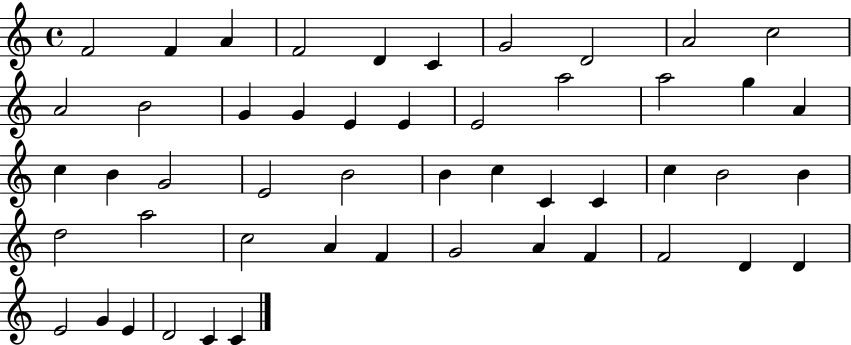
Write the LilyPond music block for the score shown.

{
  \clef treble
  \time 4/4
  \defaultTimeSignature
  \key c \major
  f'2 f'4 a'4 | f'2 d'4 c'4 | g'2 d'2 | a'2 c''2 | \break a'2 b'2 | g'4 g'4 e'4 e'4 | e'2 a''2 | a''2 g''4 a'4 | \break c''4 b'4 g'2 | e'2 b'2 | b'4 c''4 c'4 c'4 | c''4 b'2 b'4 | \break d''2 a''2 | c''2 a'4 f'4 | g'2 a'4 f'4 | f'2 d'4 d'4 | \break e'2 g'4 e'4 | d'2 c'4 c'4 | \bar "|."
}